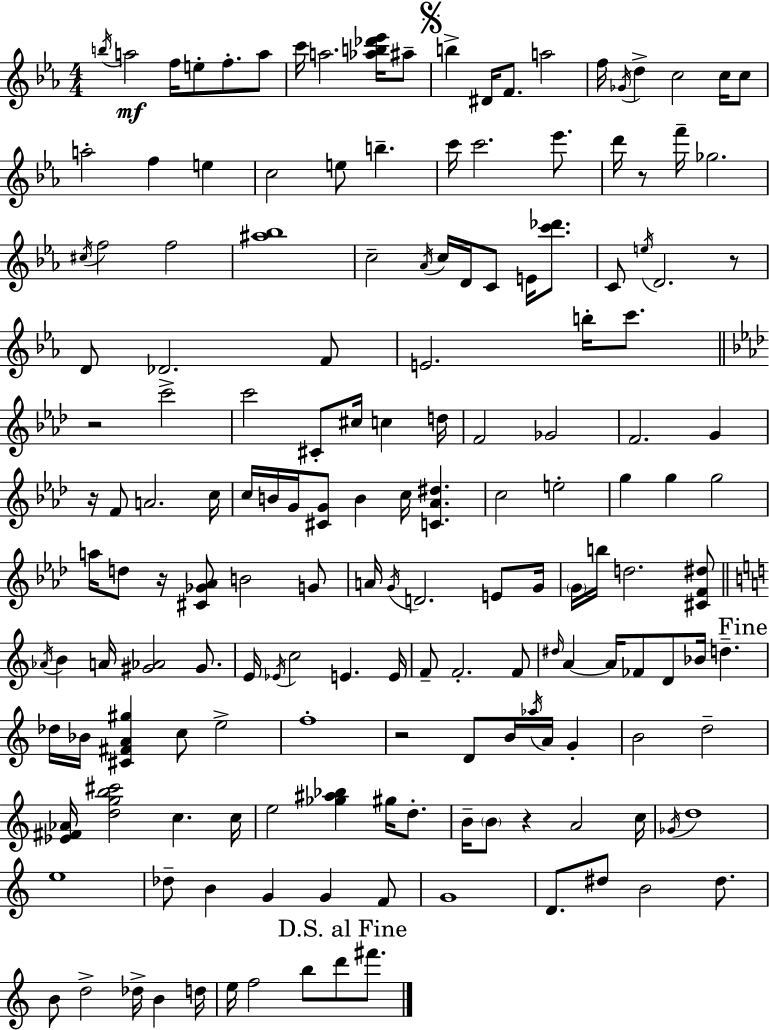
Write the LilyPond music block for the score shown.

{
  \clef treble
  \numericTimeSignature
  \time 4/4
  \key c \minor
  \acciaccatura { b''16 }\mf a''2 f''16 e''8-. f''8.-. a''8 | c'''16 a''2. <aes'' b'' des''' ees'''>16 ais''8-- | \mark \markup { \musicglyph "scripts.segno" } b''4-> dis'16 f'8. a''2 | f''16 \acciaccatura { ges'16 } d''4-> c''2 c''16 c''8 | \break a''2-. f''4 e''4 | c''2 e''8 b''4.-- | c'''16 c'''2. ees'''8. | d'''16 r8 f'''16-- ges''2. | \break \acciaccatura { cis''16 } f''2 f''2 | <ais'' bes''>1 | c''2-- \acciaccatura { aes'16 } c''16 d'16 c'8 e'16 <c''' des'''>8. | c'8 \acciaccatura { e''16 } d'2. r8 | \break d'8 des'2. f'8 | e'2. b''16-. c'''8. | \bar "||" \break \key aes \major r2 c'''2-> | c'''2 cis'8-. cis''16 c''4 d''16 | f'2 ges'2 | f'2. g'4 | \break r16 f'8 a'2. c''16 | c''16 b'16 g'16 <cis' g'>8 b'4 c''16 <c' aes' dis''>4. | c''2 e''2-. | g''4 g''4 g''2 | \break a''16 d''8 r16 <cis' ges' aes'>8 b'2 g'8 | a'16 \acciaccatura { g'16 } d'2. e'8 g'16 | \parenthesize g'16 b''16 d''2. <cis' f' dis''>8 | \bar "||" \break \key c \major \acciaccatura { aes'16 } b'4 a'16 <gis' aes'>2 gis'8. | e'16 \acciaccatura { ees'16 } c''2 e'4. e'16 | f'8-- f'2.-. f'8 | \grace { dis''16 } a'4~ a'16 fes'8 d'8 bes'16 d''4.-- | \break \once \override Score.RehearsalMark.break-visibility = #begin-of-line-invisible \once \override Score.RehearsalMark.self-alignment-X = #RIGHT \mark "Fine" des''16 bes'16 <cis' fis' a' gis''>4 c''8 e''2-> | f''1-. | r2 d'8 b'16 \acciaccatura { aes''16 } a'16 g'4-. | b'2 d''2-- | \break <ees' fis' aes'>16 <d'' g'' b'' cis'''>2 c''4. c''16 | e''2 <ges'' ais'' bes''>4 gis''16 d''8.-. | b'16-- \parenthesize b'8 r4 a'2 c''16 | \acciaccatura { ges'16 } d''1 | \break e''1 | des''8-- b'4 g'4 g'4 f'8 | g'1 | d'8. dis''8 b'2 dis''8. | \break b'8 d''2-> des''16-> b'4 d''16 | e''16 f''2 b''8 d'''8 fis'''8. | \once \override Score.RehearsalMark.break-visibility = #begin-of-line-invisible \once \override Score.RehearsalMark.self-alignment-X = #RIGHT \mark "D.S. al Fine" \bar "|."
}